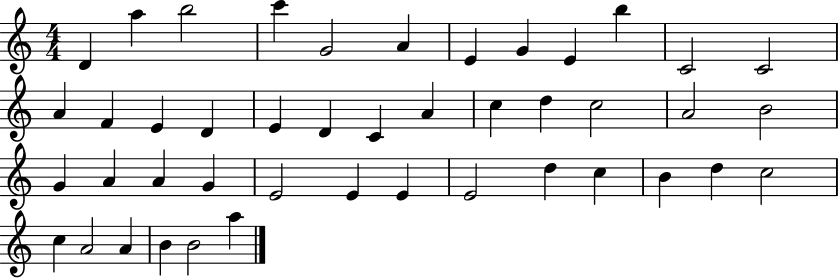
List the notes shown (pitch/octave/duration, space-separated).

D4/q A5/q B5/h C6/q G4/h A4/q E4/q G4/q E4/q B5/q C4/h C4/h A4/q F4/q E4/q D4/q E4/q D4/q C4/q A4/q C5/q D5/q C5/h A4/h B4/h G4/q A4/q A4/q G4/q E4/h E4/q E4/q E4/h D5/q C5/q B4/q D5/q C5/h C5/q A4/h A4/q B4/q B4/h A5/q